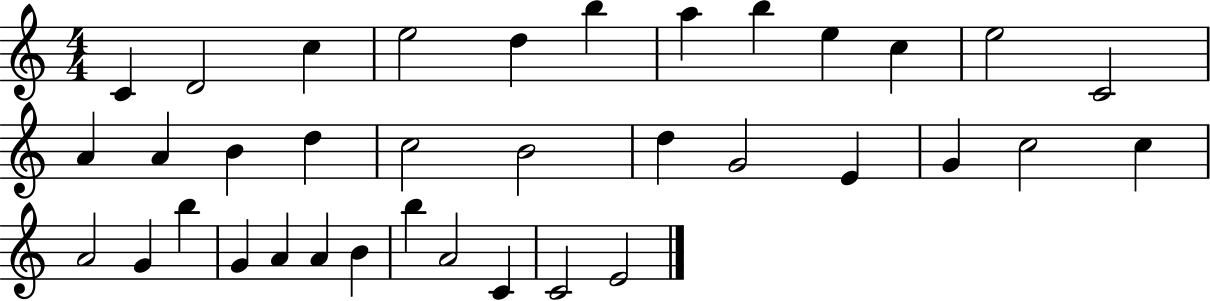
C4/q D4/h C5/q E5/h D5/q B5/q A5/q B5/q E5/q C5/q E5/h C4/h A4/q A4/q B4/q D5/q C5/h B4/h D5/q G4/h E4/q G4/q C5/h C5/q A4/h G4/q B5/q G4/q A4/q A4/q B4/q B5/q A4/h C4/q C4/h E4/h